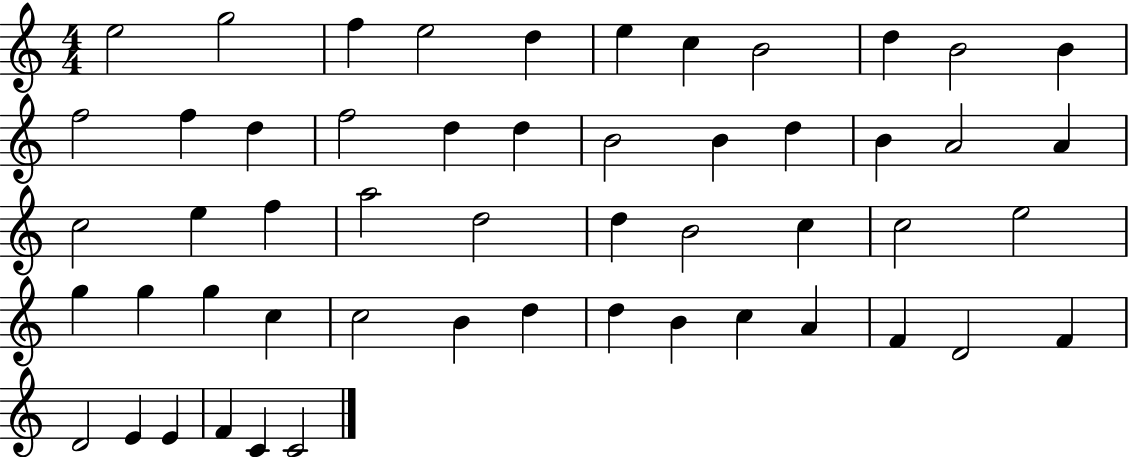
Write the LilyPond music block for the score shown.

{
  \clef treble
  \numericTimeSignature
  \time 4/4
  \key c \major
  e''2 g''2 | f''4 e''2 d''4 | e''4 c''4 b'2 | d''4 b'2 b'4 | \break f''2 f''4 d''4 | f''2 d''4 d''4 | b'2 b'4 d''4 | b'4 a'2 a'4 | \break c''2 e''4 f''4 | a''2 d''2 | d''4 b'2 c''4 | c''2 e''2 | \break g''4 g''4 g''4 c''4 | c''2 b'4 d''4 | d''4 b'4 c''4 a'4 | f'4 d'2 f'4 | \break d'2 e'4 e'4 | f'4 c'4 c'2 | \bar "|."
}